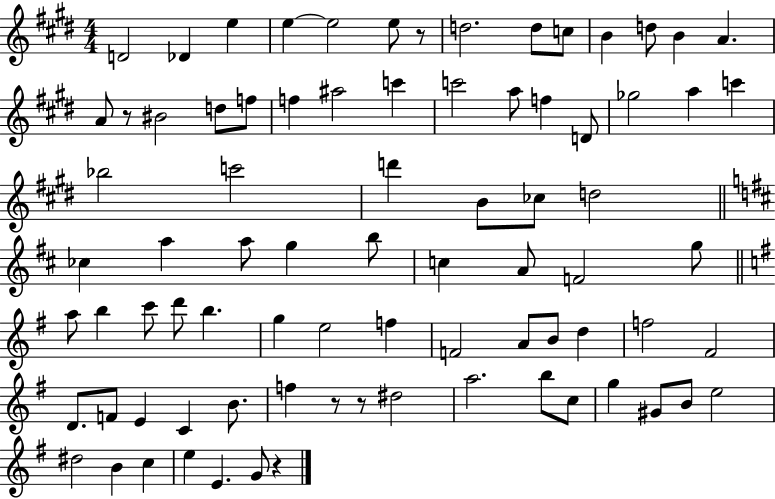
{
  \clef treble
  \numericTimeSignature
  \time 4/4
  \key e \major
  d'2 des'4 e''4 | e''4~ e''2 e''8 r8 | d''2. d''8 c''8 | b'4 d''8 b'4 a'4. | \break a'8 r8 bis'2 d''8 f''8 | f''4 ais''2 c'''4 | c'''2 a''8 f''4 d'8 | ges''2 a''4 c'''4 | \break bes''2 c'''2 | d'''4 b'8 ces''8 d''2 | \bar "||" \break \key b \minor ces''4 a''4 a''8 g''4 b''8 | c''4 a'8 f'2 g''8 | \bar "||" \break \key e \minor a''8 b''4 c'''8 d'''8 b''4. | g''4 e''2 f''4 | f'2 a'8 b'8 d''4 | f''2 fis'2 | \break d'8. f'8 e'4 c'4 b'8. | f''4 r8 r8 dis''2 | a''2. b''8 c''8 | g''4 gis'8 b'8 e''2 | \break dis''2 b'4 c''4 | e''4 e'4. g'8 r4 | \bar "|."
}